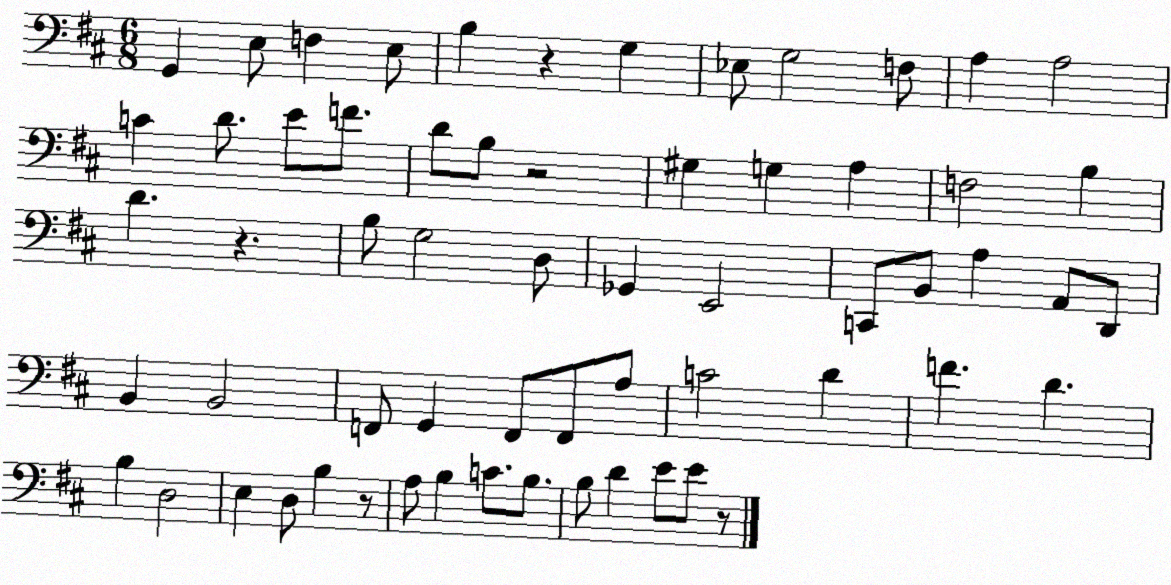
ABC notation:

X:1
T:
M:6/8
L:1/8
K:D clef=bass
G,,2 E, =F,2 E, | B,2 z2 G,2 | _E, G,4 =F, | A,2 A,4 |
=C2 D3/2 E =F3/2 | D B, z4 | ^G,2 =G,2 A,2 | =F,4 B,2 |
D3 z3 | B, G,4 D, | _G,,2 E,,4 | =C,, B,, A,2 A,, D,, |
B,,2 B,,4 | =F,, G,,2 =F,, =F,, A, | =C4 D2 | =F3 D3 |
B,2 D,4 | E,2 D, B,2 z | A, B,2 =C3/2 B,3/2 | B, D2 E E z |]